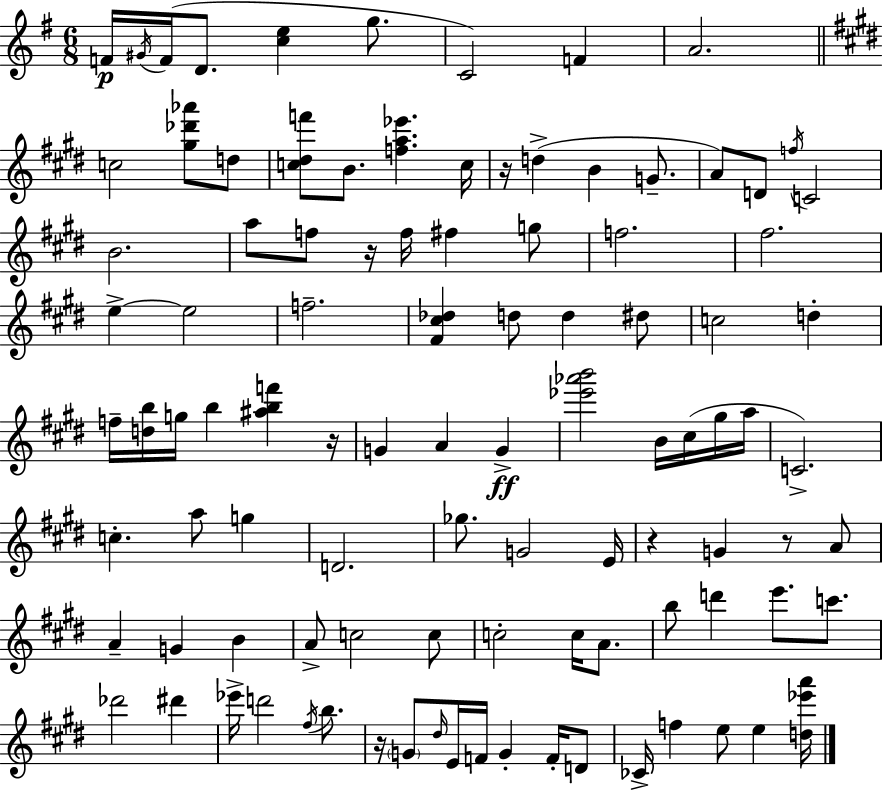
F4/s {G#4/s} F4/s D4/e. [C5,E5]/q G5/e. C4/h F4/q A4/h. C5/h [G#5,Db6,Ab6]/e D5/e [C5,D#5,F6]/e B4/e. [F5,A5,Eb6]/q. C5/s R/s D5/q B4/q G4/e. A4/e D4/e {F5/s} C4/h B4/h. A5/e F5/e R/s F5/s F#5/q G5/e F5/h. F#5/h. E5/q E5/h F5/h. [F#4,C#5,Db5]/q D5/e D5/q D#5/e C5/h D5/q F5/s [D5,B5]/s G5/s B5/q [A#5,B5,F6]/q R/s G4/q A4/q G4/q [Eb6,Ab6,B6]/h B4/s C#5/s G#5/s A5/s C4/h. C5/q. A5/e G5/q D4/h. Gb5/e. G4/h E4/s R/q G4/q R/e A4/e A4/q G4/q B4/q A4/e C5/h C5/e C5/h C5/s A4/e. B5/e D6/q E6/e. C6/e. Db6/h D#6/q Eb6/s D6/h {F#5/s} B5/e. R/s G4/e {D#5/s} E4/s F4/s G4/q F4/s D4/e Cb4/s F5/q E5/e E5/q [D5,Eb6,A6]/s